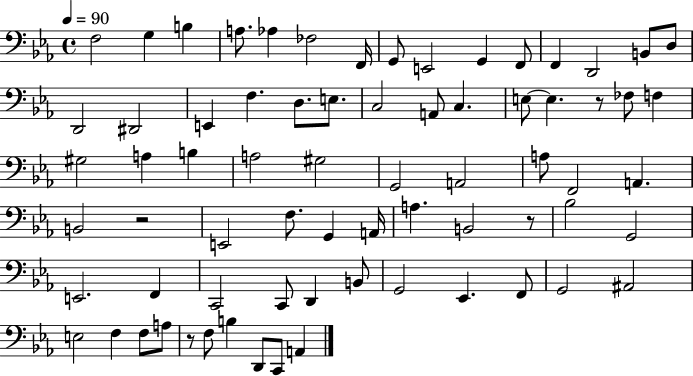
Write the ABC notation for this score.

X:1
T:
M:C
L:1/8
Q:1/4=90
K:Eb clef=bass
F,4 G,2 =B,2 | =A,3/2 _A,2 _F,4 =F,,/2 | G,, =E,,4 G,,2 F,, | F,,2 D,,4 =B,, D, |
D,,4 ^D,,4 | =E,,2 F,3 D,3/2 =E,3/2 | C,4 =A,, C,3 | =E,- =E,3 z _F, =F,2 |
^G,4 =A,2 =B,2 | =A,4 ^G,4 | G,,4 =A,,4 | =A, F,,4 =A,,3 |
=B,,4 z4 | =E,,4 F,3/2 G,,2 =A,,/2 | =A,3 =B,,4 z | B,4 G,,4 |
=E,,6 F,,2 | C,,4 C,, D,,2 =B,, | G,,4 E,,3 F,, | G,,4 ^A,,4 |
=E,4 F,2 F, =A, | z F, =B,2 D,, C,, =A,,2 |]